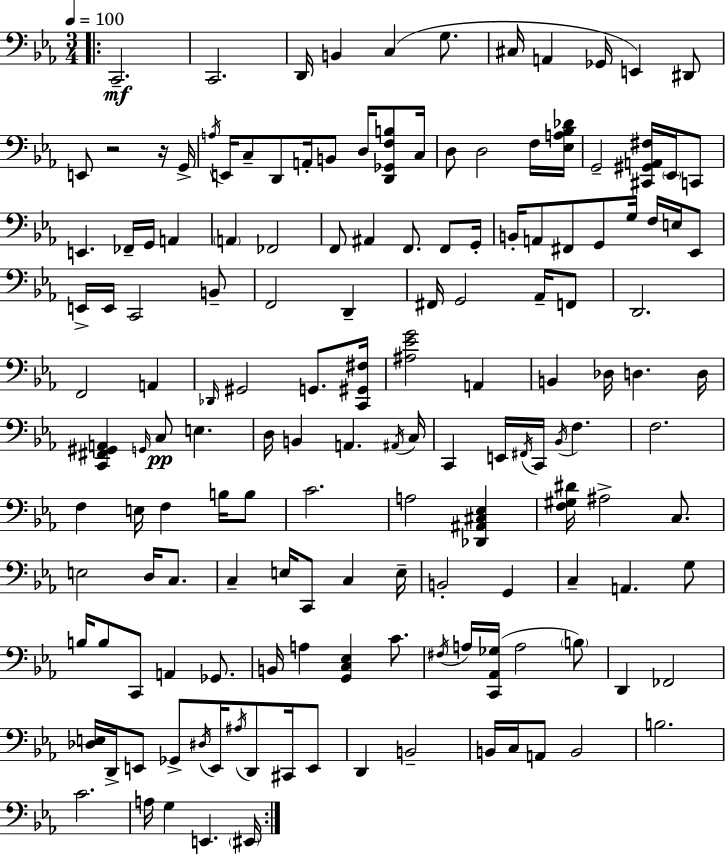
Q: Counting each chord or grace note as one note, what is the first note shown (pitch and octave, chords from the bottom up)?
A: C2